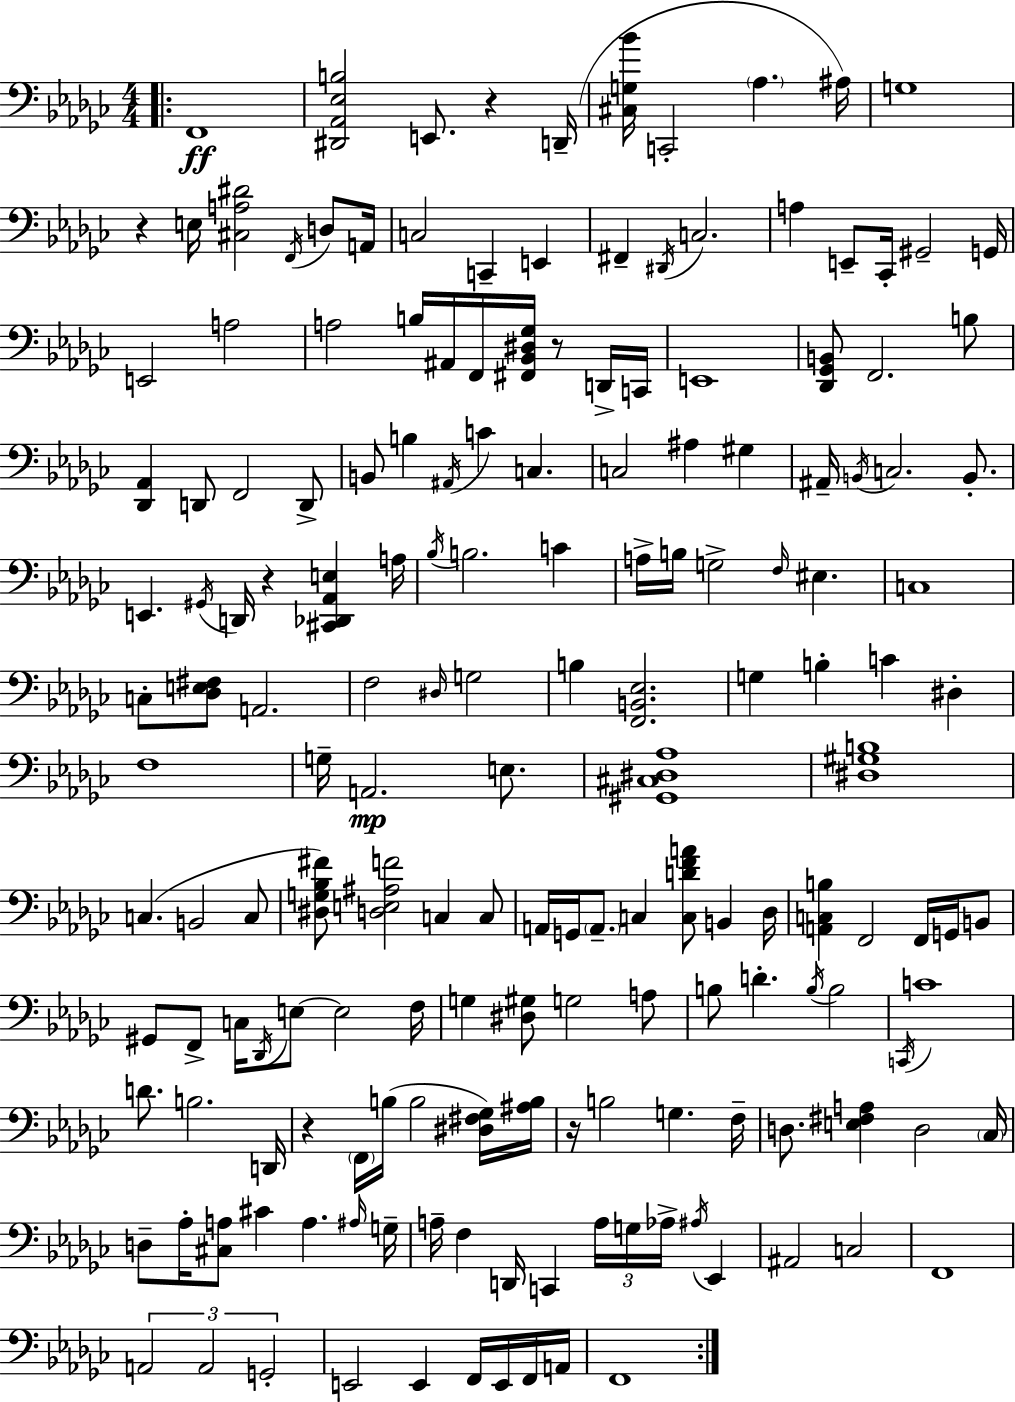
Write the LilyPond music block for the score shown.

{
  \clef bass
  \numericTimeSignature
  \time 4/4
  \key ees \minor
  \repeat volta 2 { \bar ".|:" f,1\ff | <dis, aes, ees b>2 e,8. r4 d,16--( | <cis g bes'>16 c,2-. \parenthesize aes4. ais16) | g1 | \break r4 e16 <cis a dis'>2 \acciaccatura { f,16 } d8 a,16 | c2 c,4-- e,4 | fis,4-- \acciaccatura { dis,16 } c2. | a4 e,8-- ces,16-. gis,2-- g,16 | \break e,2 a2 | a2 b16 ais,16 f,16 <fis, bes, dis ges>16 r8 d,16-> c,16 | e,1 | <des, ges, b,>8 f,2. b8 | \break <des, aes,>4 d,8 f,2 d,8-> | b,8 b4 \acciaccatura { ais,16 } c'4 c4. | c2 ais4 gis4 | ais,16-- \acciaccatura { b,16 } c2. b,8.-. | \break e,4. \acciaccatura { gis,16 } d,16 r4 <cis, des, aes, e>4 a16 | \acciaccatura { bes16 } b2. c'4 | a16-> b16 g2-> \grace { f16 } eis4. | c1 | \break c8-. <des e fis>8 a,2. | f2 \grace { dis16 } g2 | b4 <f, b, ees>2. | g4 b4-. c'4 dis4-. | \break f1 | g16-- a,2.\mp e8. | <gis, cis dis aes>1 | <dis gis b>1 | \break c4.( b,2 c8 | <dis g bes fis'>8) <d e ais f'>2 c4 c8 | a,16 g,16 \parenthesize a,8.-- c4 <c d' f' a'>8 b,4 des16 | <a, c b>4 f,2 f,16 g,16 b,8 | \break gis,8 f,8-> c16 \acciaccatura { des,16 } e8~ e2 f16 | g4 <dis gis>8 g2 a8 | b8 d'4.-. \acciaccatura { b16 } b2 | \acciaccatura { c,16 } c'1 | \break d'8. b2. d,16 | r4 \parenthesize f,16 b16( b2 <dis fis ges>16) <ais b>16 | r16 b2 g4. f16-- | d8. <e fis a>4 d2 \parenthesize ces16 | \break d8-- aes16-. <cis a>8 cis'4 a4. \grace { ais16 } g16-- | a16-- f4 d,16 c,4 \tuplet 3/2 { a16 g16 aes16-> } \acciaccatura { ais16 } ees,4 | ais,2 c2 | f,1 | \break \tuplet 3/2 { a,2 a,2 g,2-. } | e,2 e,4 f,16 e,16 f,16 a,16 | f,1 | }
}